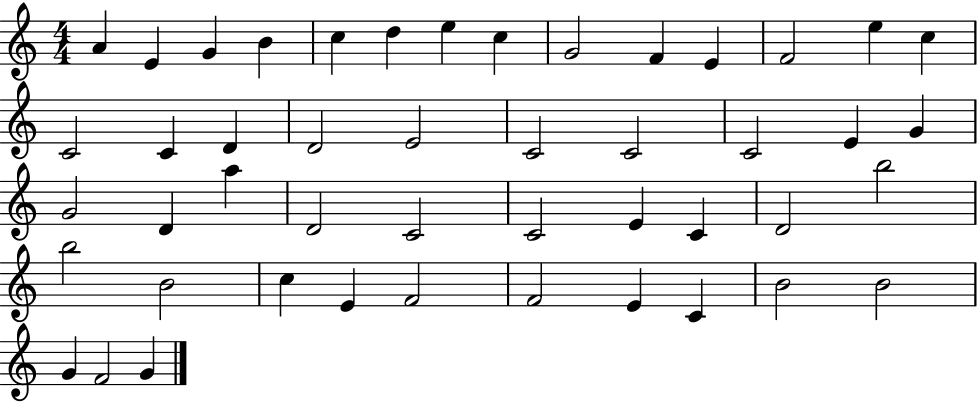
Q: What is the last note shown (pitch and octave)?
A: G4